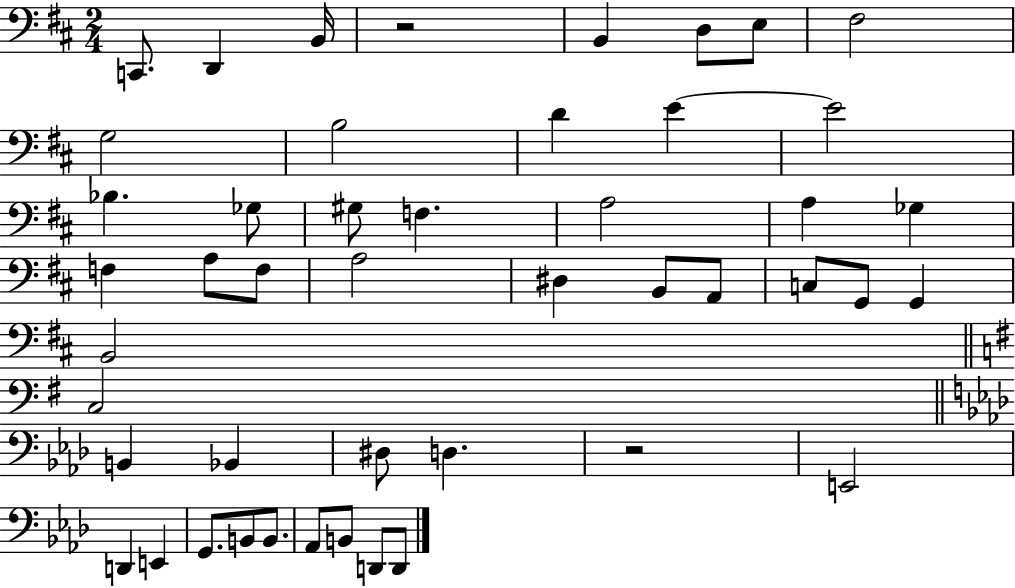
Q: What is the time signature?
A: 2/4